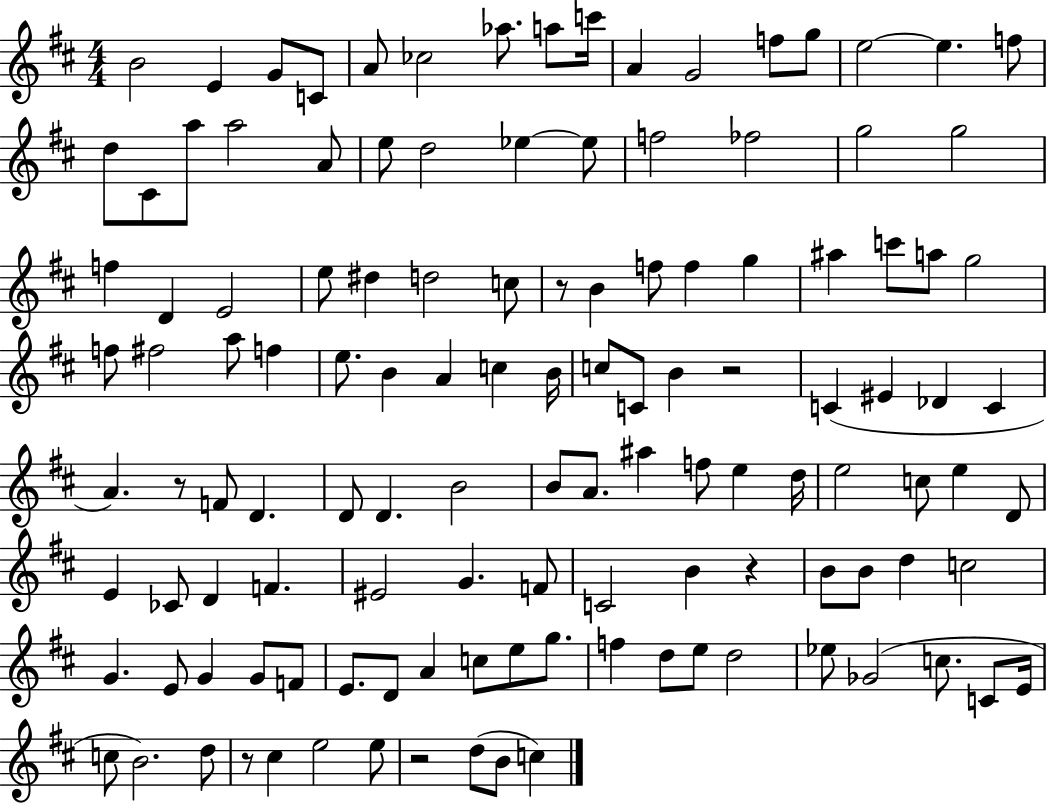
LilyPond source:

{
  \clef treble
  \numericTimeSignature
  \time 4/4
  \key d \major
  b'2 e'4 g'8 c'8 | a'8 ces''2 aes''8. a''8 c'''16 | a'4 g'2 f''8 g''8 | e''2~ e''4. f''8 | \break d''8 cis'8 a''8 a''2 a'8 | e''8 d''2 ees''4~ ees''8 | f''2 fes''2 | g''2 g''2 | \break f''4 d'4 e'2 | e''8 dis''4 d''2 c''8 | r8 b'4 f''8 f''4 g''4 | ais''4 c'''8 a''8 g''2 | \break f''8 fis''2 a''8 f''4 | e''8. b'4 a'4 c''4 b'16 | c''8 c'8 b'4 r2 | c'4( eis'4 des'4 c'4 | \break a'4.) r8 f'8 d'4. | d'8 d'4. b'2 | b'8 a'8. ais''4 f''8 e''4 d''16 | e''2 c''8 e''4 d'8 | \break e'4 ces'8 d'4 f'4. | eis'2 g'4. f'8 | c'2 b'4 r4 | b'8 b'8 d''4 c''2 | \break g'4. e'8 g'4 g'8 f'8 | e'8. d'8 a'4 c''8 e''8 g''8. | f''4 d''8 e''8 d''2 | ees''8 ges'2( c''8. c'8 e'16 | \break c''8 b'2.) d''8 | r8 cis''4 e''2 e''8 | r2 d''8( b'8 c''4) | \bar "|."
}